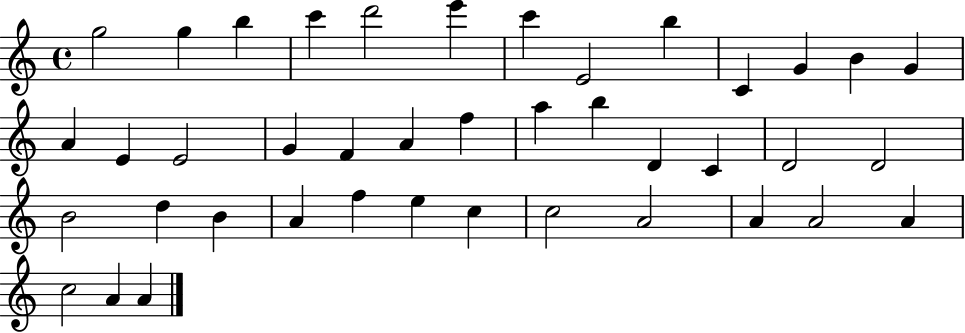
X:1
T:
M:C
L:1/8
K:C
g4 g2 b2 | c'2 d'4 e'2 | c'2 E4 b2 | C2 G2 B2 G2 |
A2 E2 E4 | G2 F2 A2 f2 | a2 b2 D2 C2 | D4 D4 |
B4 d2 B2 | A2 f2 e2 c2 | c4 A4 | A2 A4 A2 |
c4 A2 A2 |]